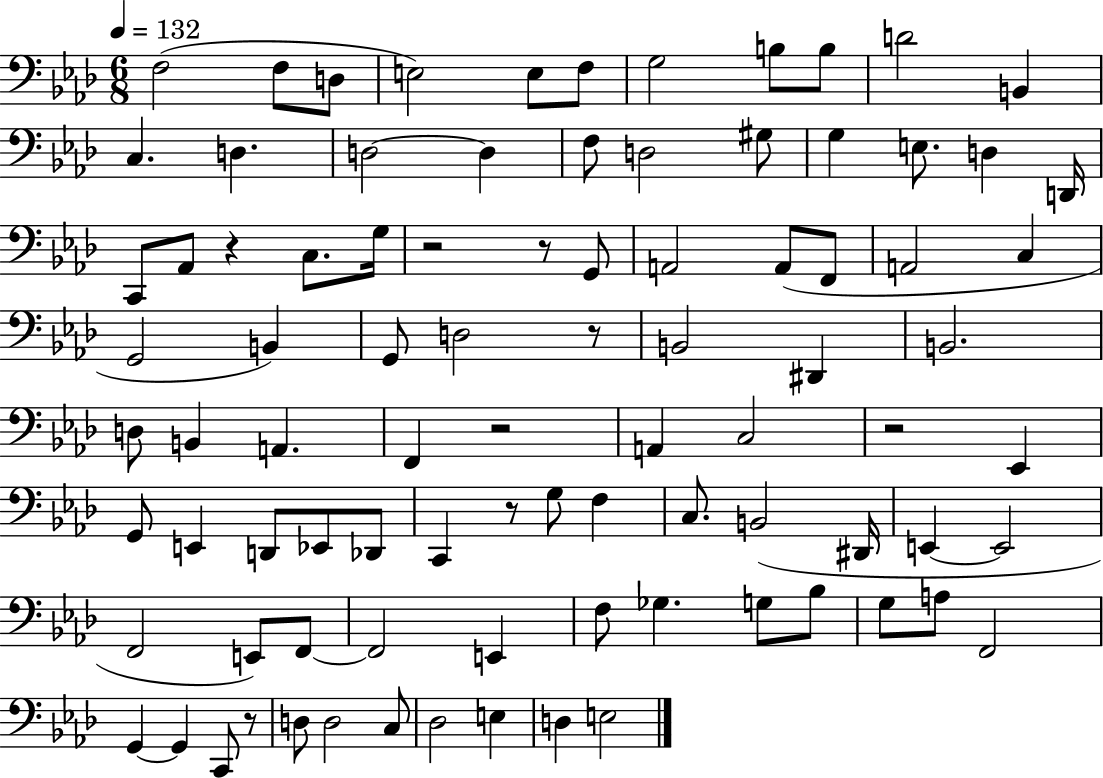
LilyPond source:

{
  \clef bass
  \numericTimeSignature
  \time 6/8
  \key aes \major
  \tempo 4 = 132
  f2( f8 d8 | e2) e8 f8 | g2 b8 b8 | d'2 b,4 | \break c4. d4. | d2~ d4 | f8 d2 gis8 | g4 e8. d4 d,16 | \break c,8 aes,8 r4 c8. g16 | r2 r8 g,8 | a,2 a,8( f,8 | a,2 c4 | \break g,2 b,4) | g,8 d2 r8 | b,2 dis,4 | b,2. | \break d8 b,4 a,4. | f,4 r2 | a,4 c2 | r2 ees,4 | \break g,8 e,4 d,8 ees,8 des,8 | c,4 r8 g8 f4 | c8. b,2( dis,16 | e,4~ e,2 | \break f,2 e,8) f,8~ | f,2 e,4 | f8 ges4. g8 bes8 | g8 a8 f,2 | \break g,4~ g,4 c,8 r8 | d8 d2 c8 | des2 e4 | d4 e2 | \break \bar "|."
}